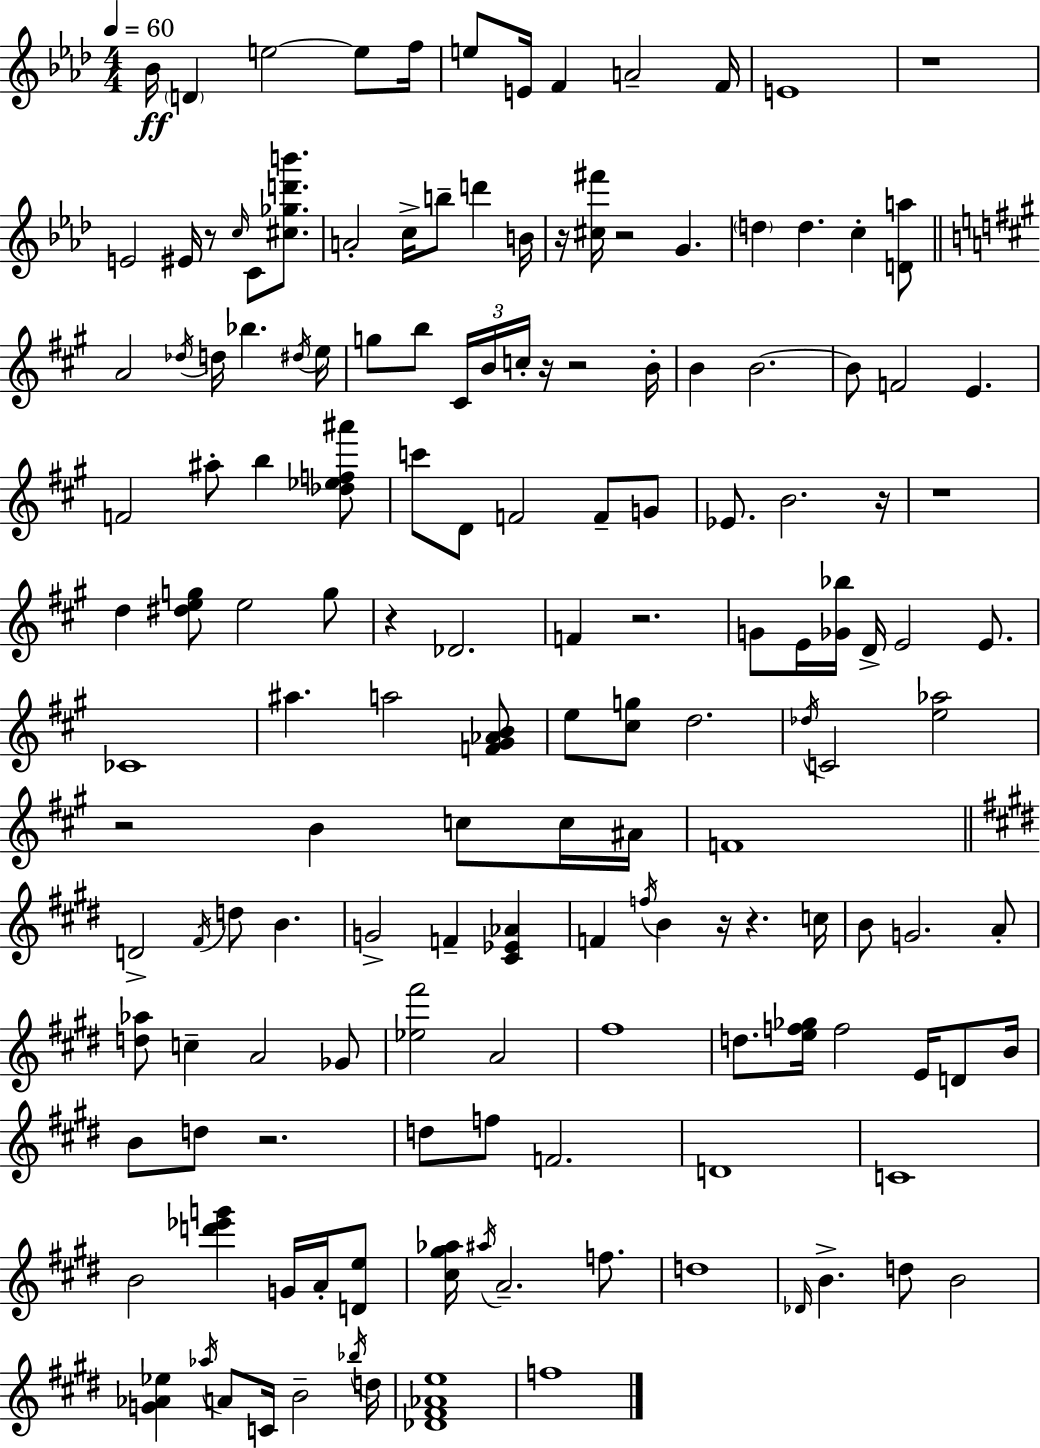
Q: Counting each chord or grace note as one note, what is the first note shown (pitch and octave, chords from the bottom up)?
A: Bb4